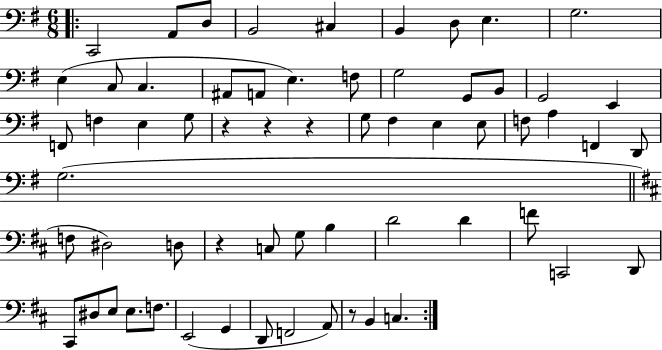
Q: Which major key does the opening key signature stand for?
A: G major